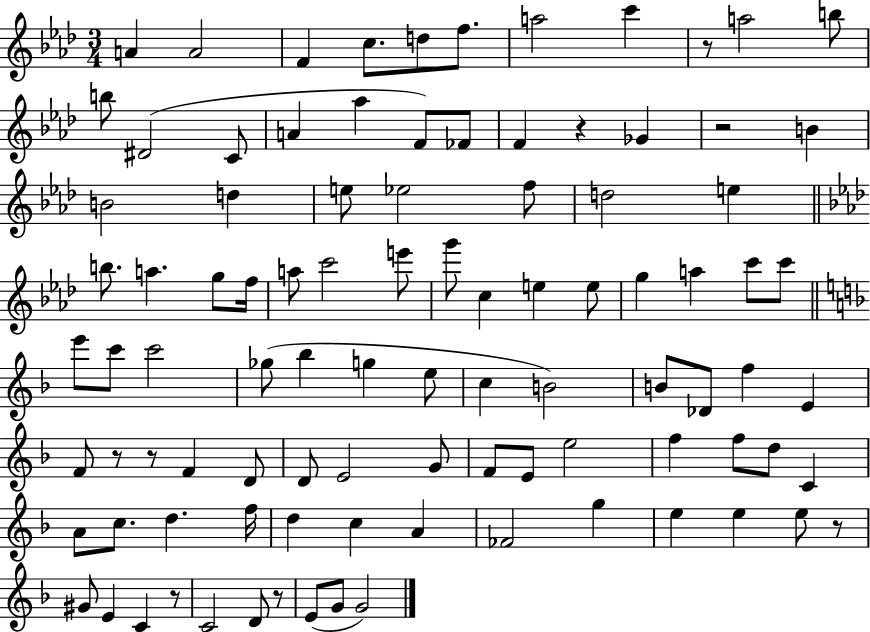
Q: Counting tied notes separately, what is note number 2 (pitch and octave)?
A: A4